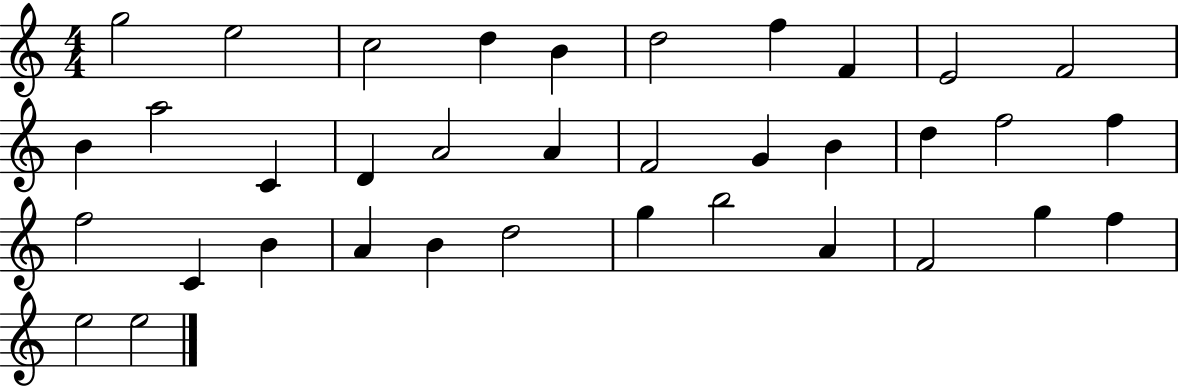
G5/h E5/h C5/h D5/q B4/q D5/h F5/q F4/q E4/h F4/h B4/q A5/h C4/q D4/q A4/h A4/q F4/h G4/q B4/q D5/q F5/h F5/q F5/h C4/q B4/q A4/q B4/q D5/h G5/q B5/h A4/q F4/h G5/q F5/q E5/h E5/h